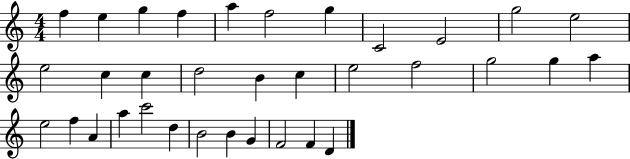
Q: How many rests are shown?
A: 0